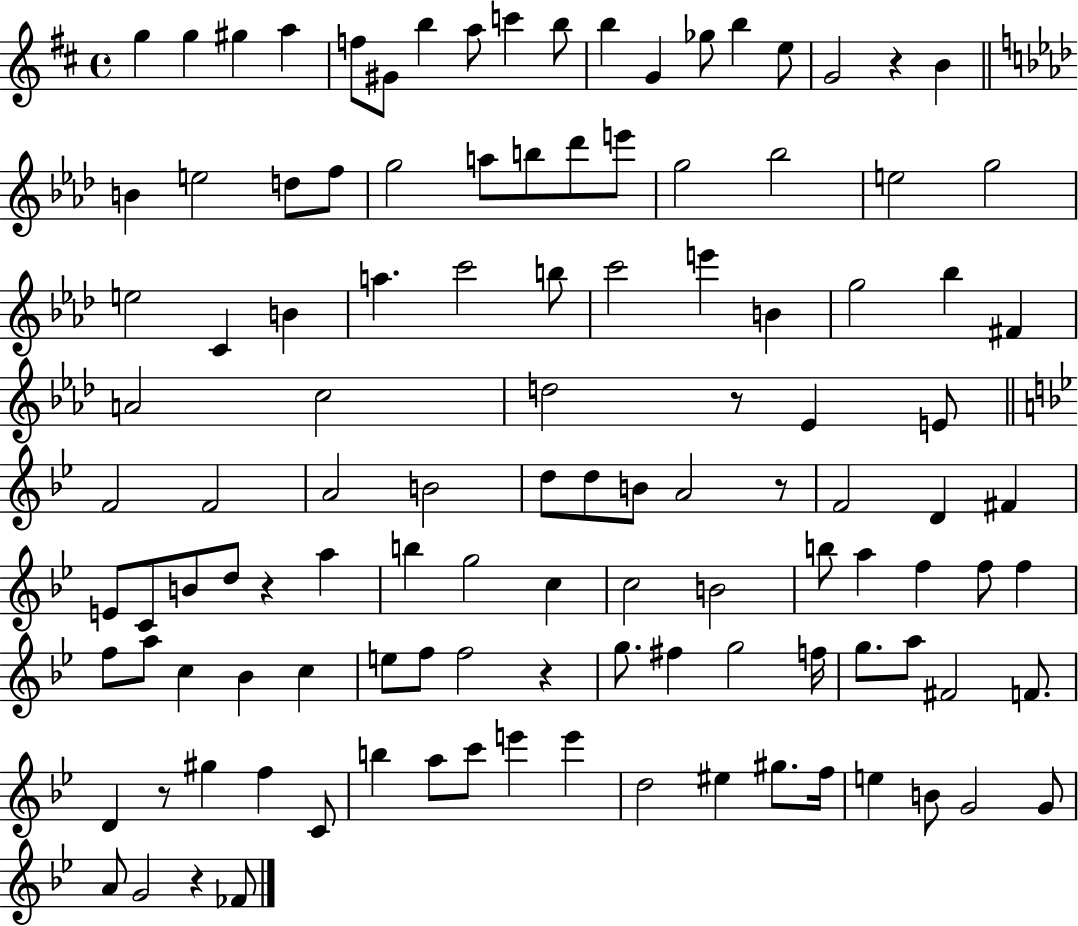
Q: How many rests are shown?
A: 7